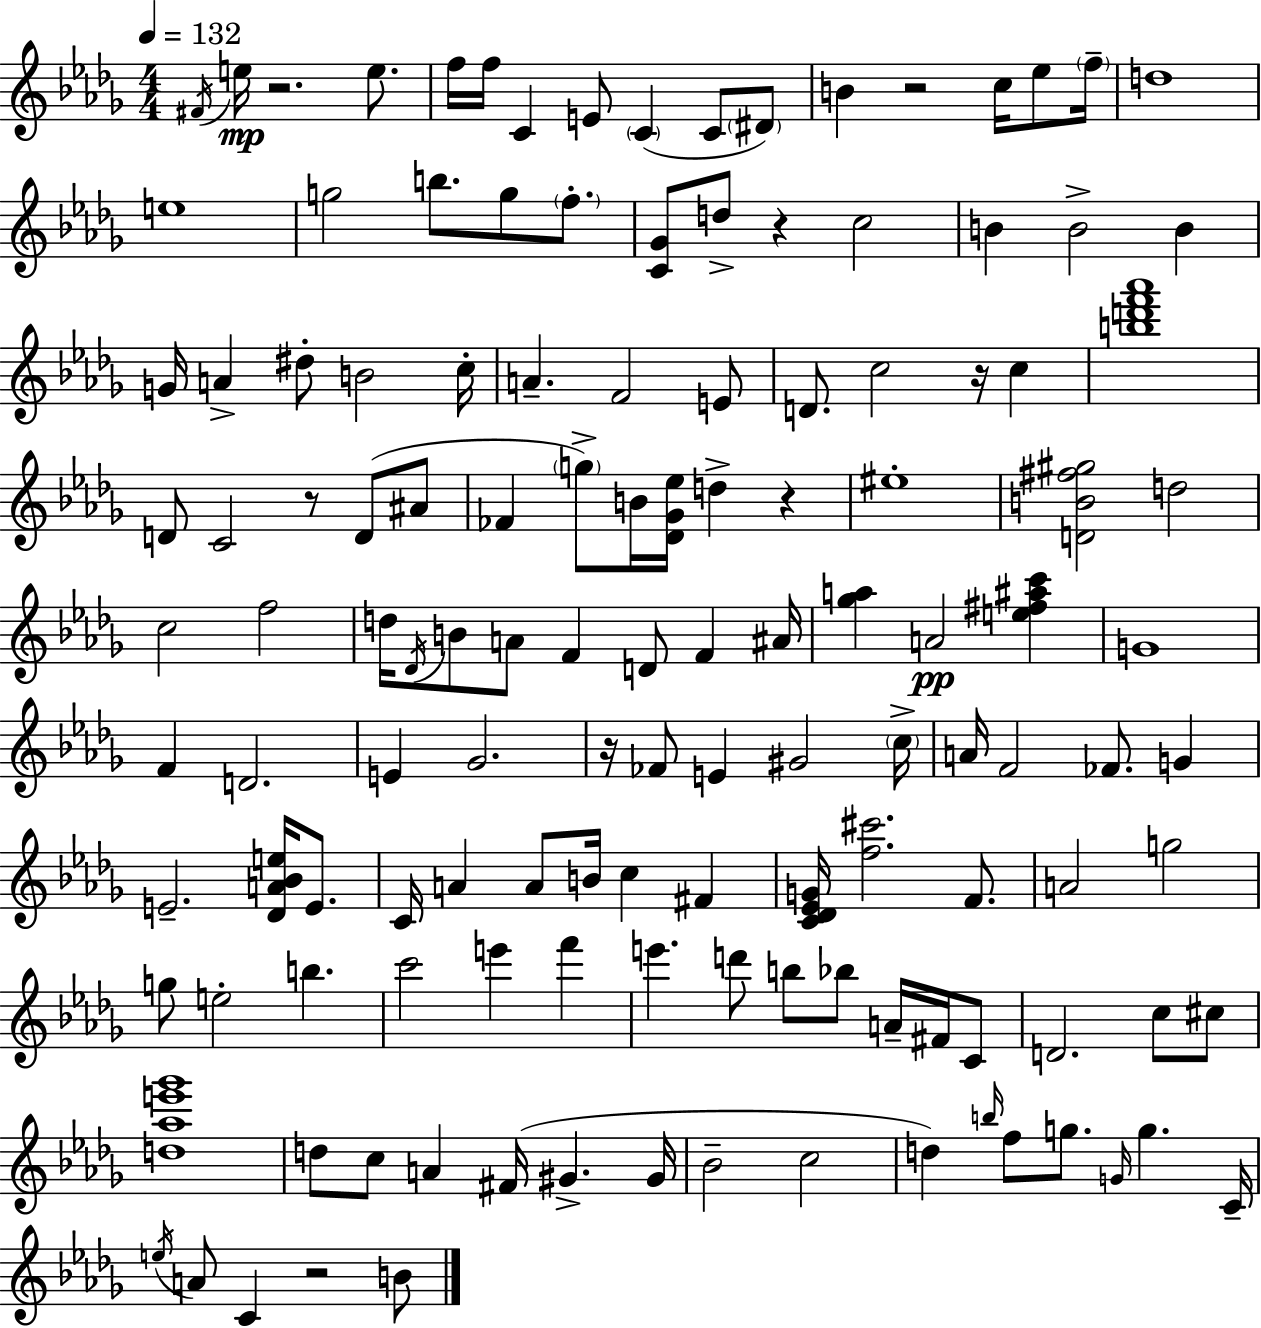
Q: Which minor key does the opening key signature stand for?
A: Bb minor